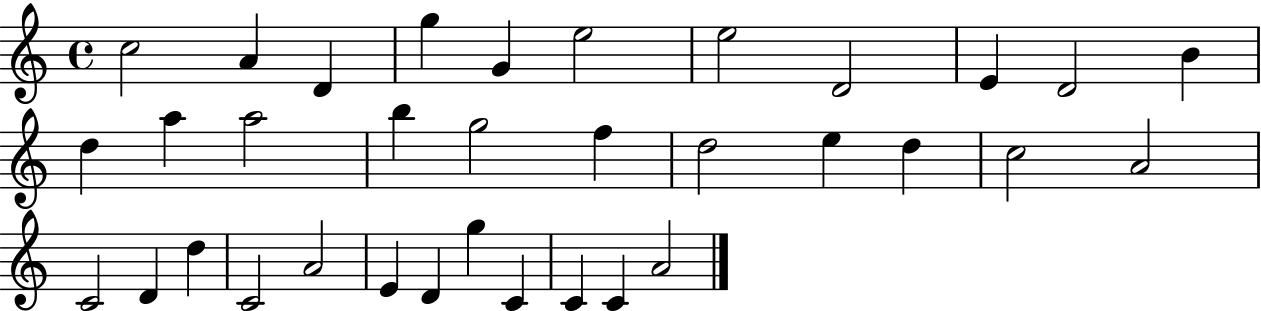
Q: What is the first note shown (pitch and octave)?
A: C5